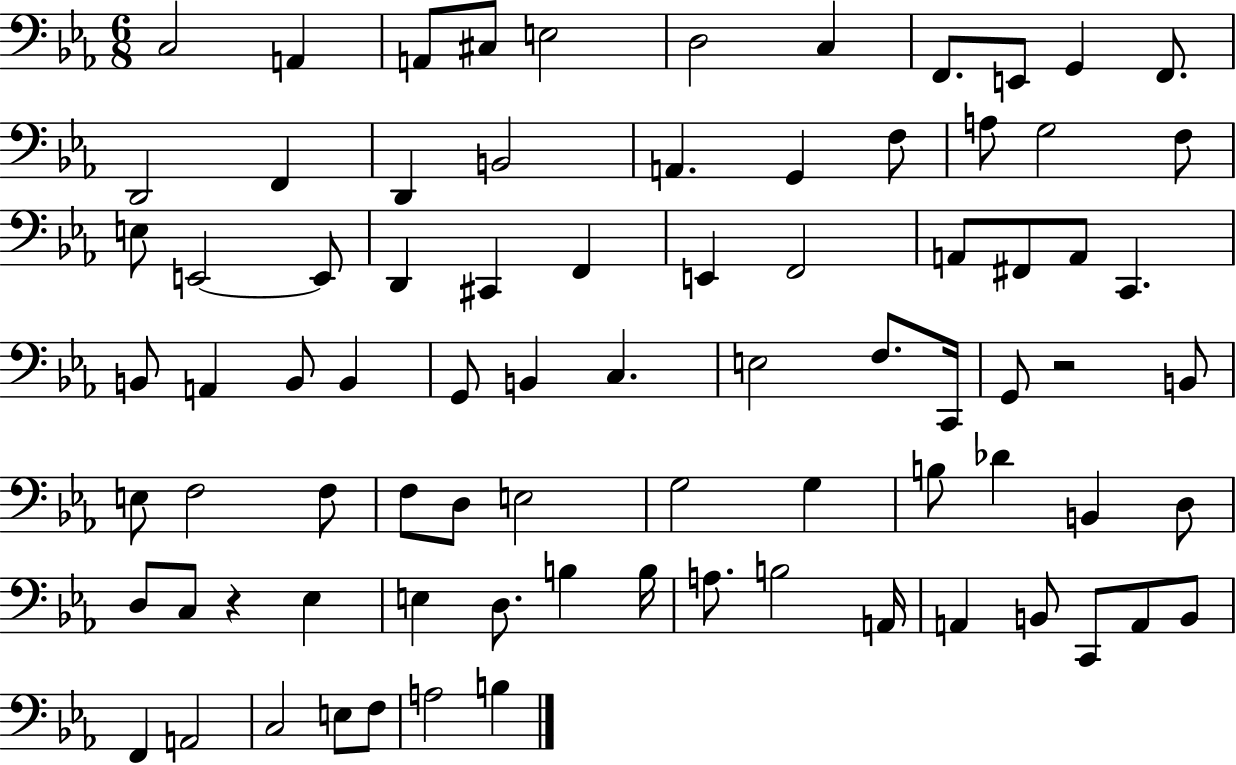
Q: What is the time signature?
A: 6/8